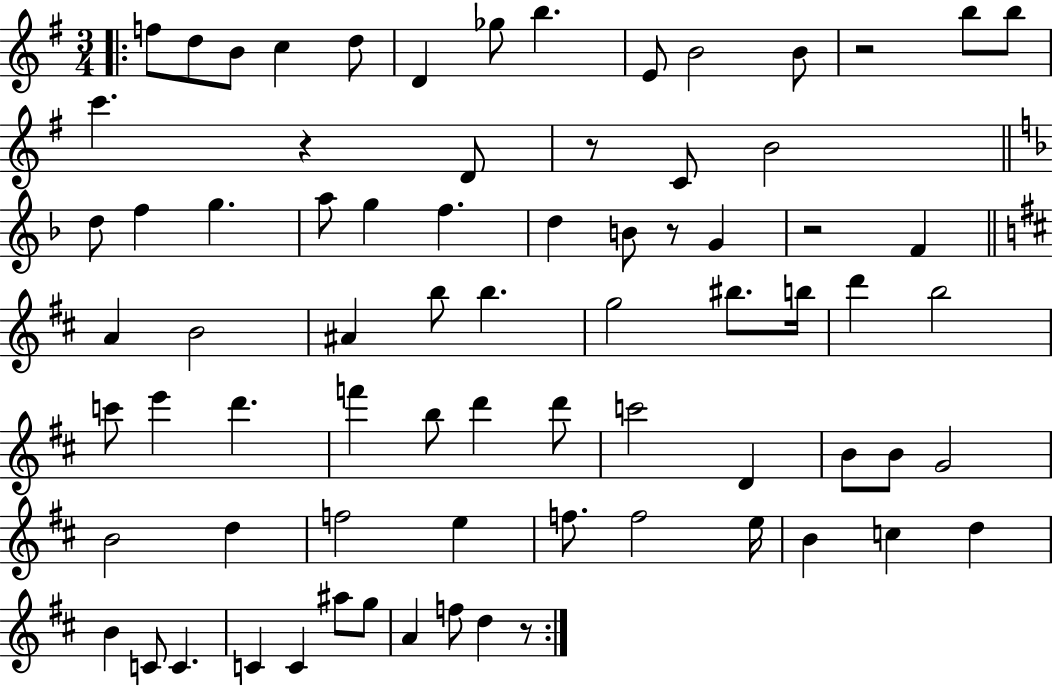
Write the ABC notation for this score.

X:1
T:
M:3/4
L:1/8
K:G
|: =f d B c2 d | D2 _g b3 | E B4 B | z4 b b |
c'3 z2 D | z C B4 ||
K:F
d f2 g3 | a g2 f3 | d2 =B z G2 | z4 F2 ||
K:D
A2 B4 | ^A2 b b3 | g4 ^b3/2 =b/2 | d'2 b4 |
=c' e'2 d'3 | =f'2 b d'2 d' | =c'4 D2 | B B G4 |
B4 d2 | =f4 e2 | =f3/2 =f4 e/2 | B2 =c2 d2 |
B2 =C =C3 | =C2 =C2 ^a g | A2 =f d2 z :|